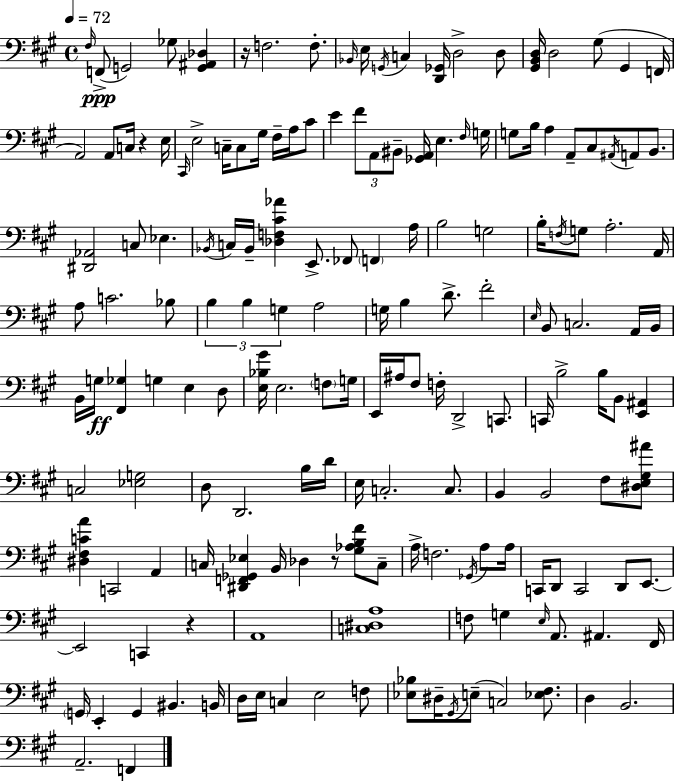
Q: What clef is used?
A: bass